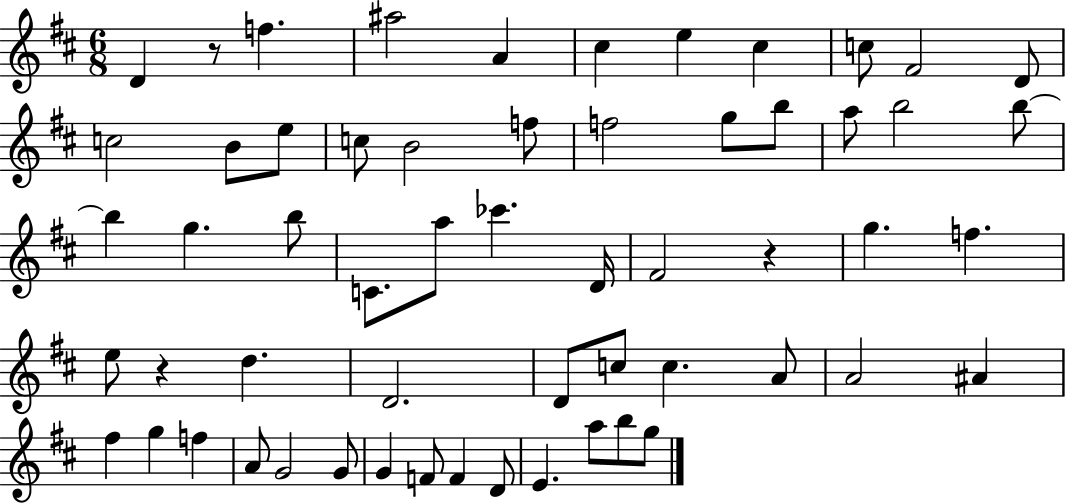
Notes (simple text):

D4/q R/e F5/q. A#5/h A4/q C#5/q E5/q C#5/q C5/e F#4/h D4/e C5/h B4/e E5/e C5/e B4/h F5/e F5/h G5/e B5/e A5/e B5/h B5/e B5/q G5/q. B5/e C4/e. A5/e Cb6/q. D4/s F#4/h R/q G5/q. F5/q. E5/e R/q D5/q. D4/h. D4/e C5/e C5/q. A4/e A4/h A#4/q F#5/q G5/q F5/q A4/e G4/h G4/e G4/q F4/e F4/q D4/e E4/q. A5/e B5/e G5/e